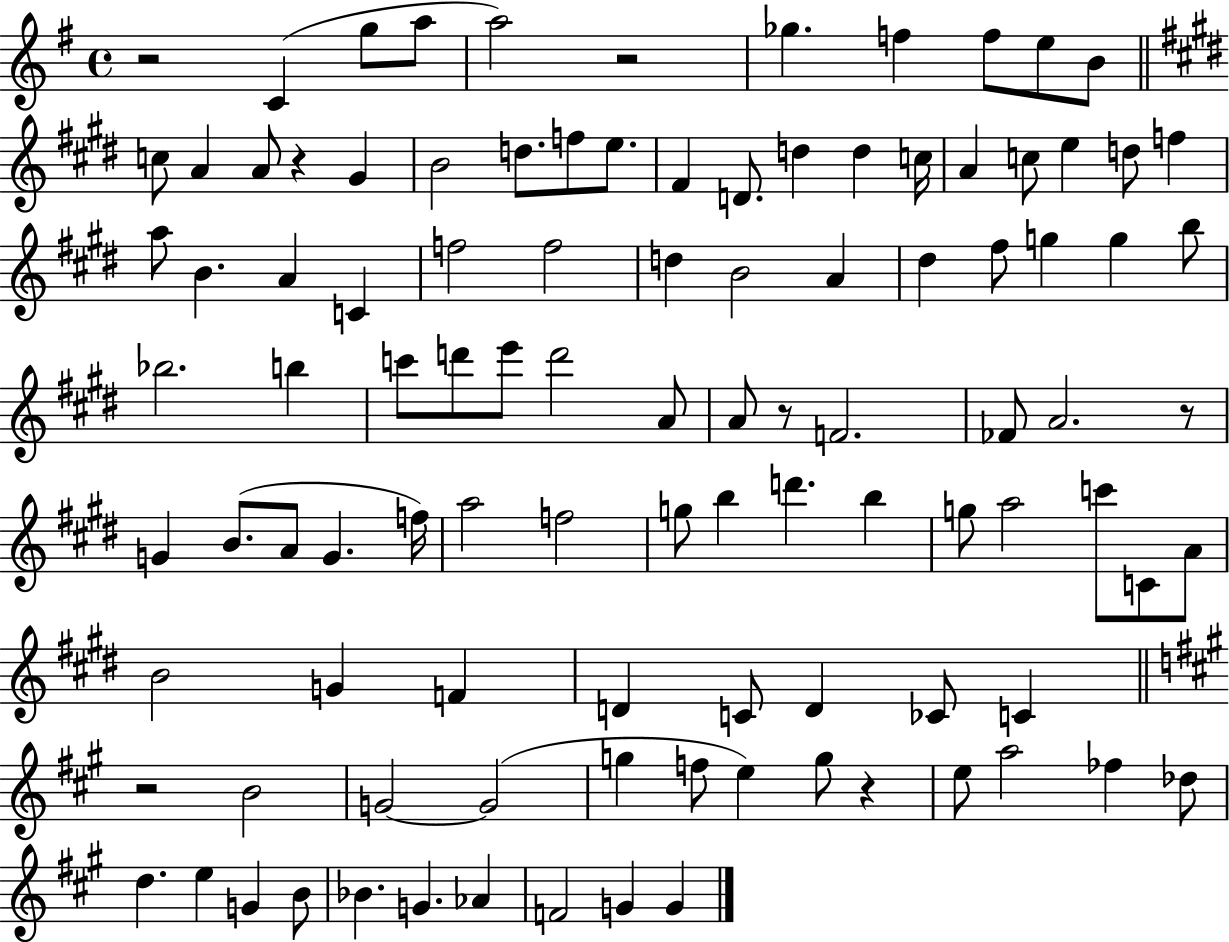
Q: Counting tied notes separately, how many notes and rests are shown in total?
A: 104